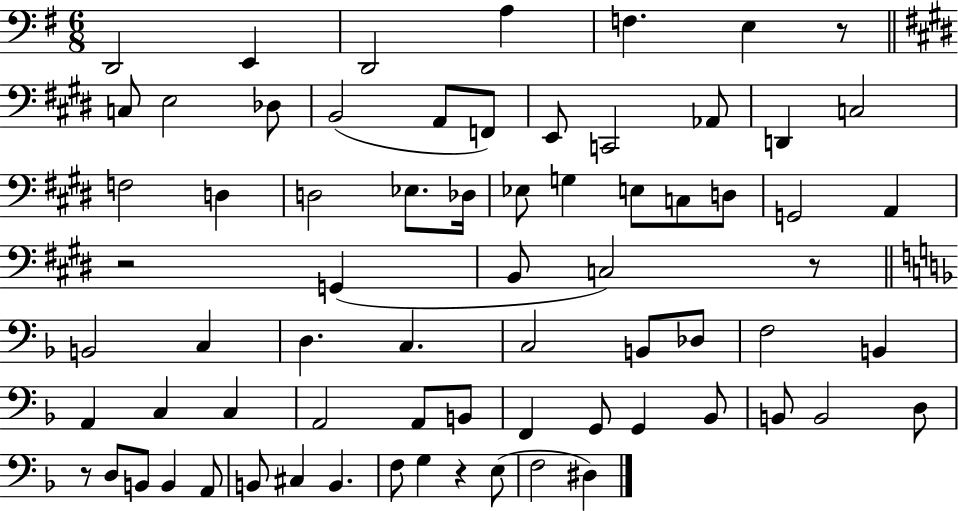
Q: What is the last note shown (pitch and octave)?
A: D#3